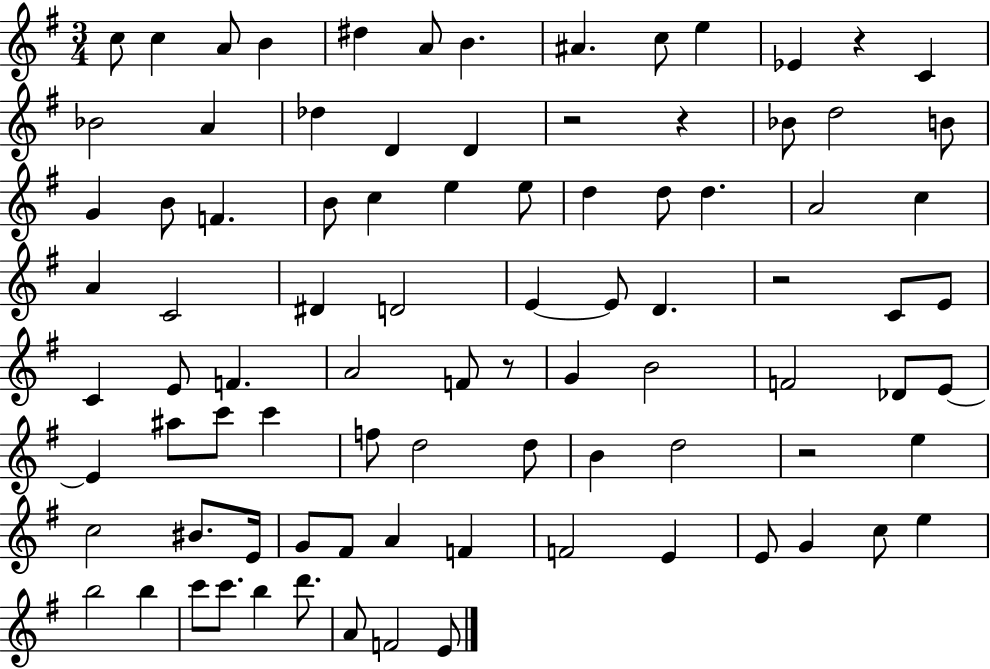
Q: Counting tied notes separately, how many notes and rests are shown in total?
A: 89